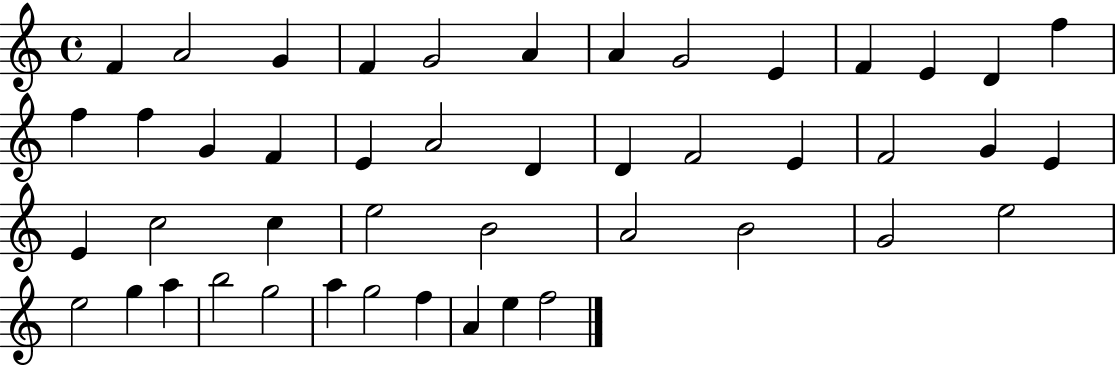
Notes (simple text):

F4/q A4/h G4/q F4/q G4/h A4/q A4/q G4/h E4/q F4/q E4/q D4/q F5/q F5/q F5/q G4/q F4/q E4/q A4/h D4/q D4/q F4/h E4/q F4/h G4/q E4/q E4/q C5/h C5/q E5/h B4/h A4/h B4/h G4/h E5/h E5/h G5/q A5/q B5/h G5/h A5/q G5/h F5/q A4/q E5/q F5/h